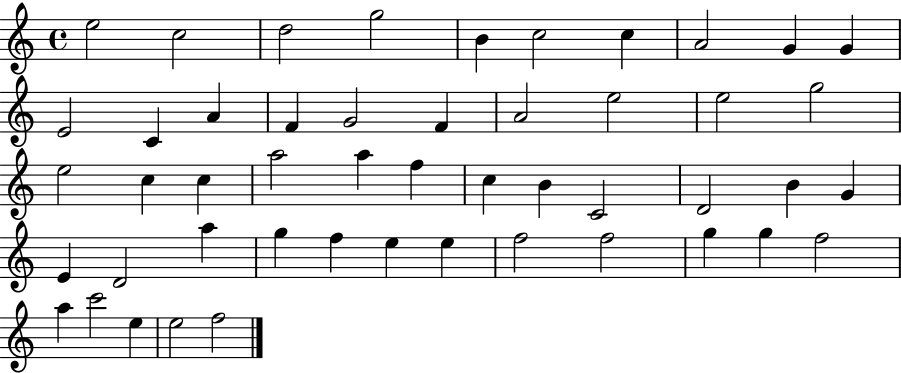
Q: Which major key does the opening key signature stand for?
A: C major